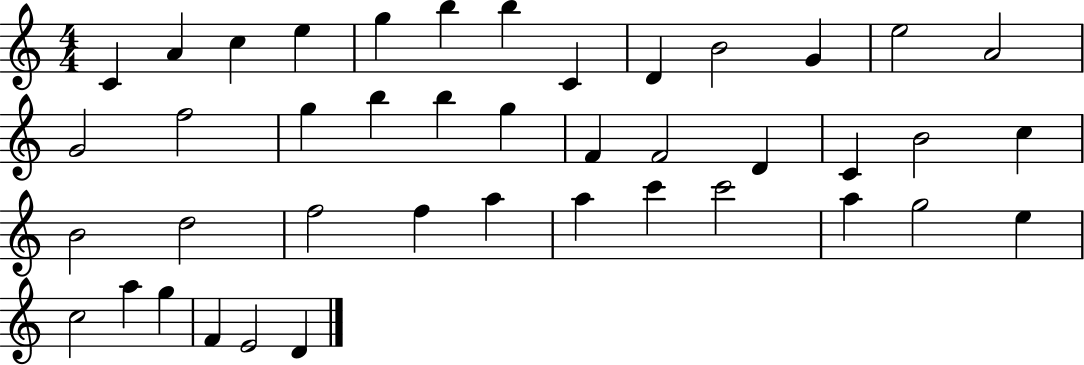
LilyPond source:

{
  \clef treble
  \numericTimeSignature
  \time 4/4
  \key c \major
  c'4 a'4 c''4 e''4 | g''4 b''4 b''4 c'4 | d'4 b'2 g'4 | e''2 a'2 | \break g'2 f''2 | g''4 b''4 b''4 g''4 | f'4 f'2 d'4 | c'4 b'2 c''4 | \break b'2 d''2 | f''2 f''4 a''4 | a''4 c'''4 c'''2 | a''4 g''2 e''4 | \break c''2 a''4 g''4 | f'4 e'2 d'4 | \bar "|."
}